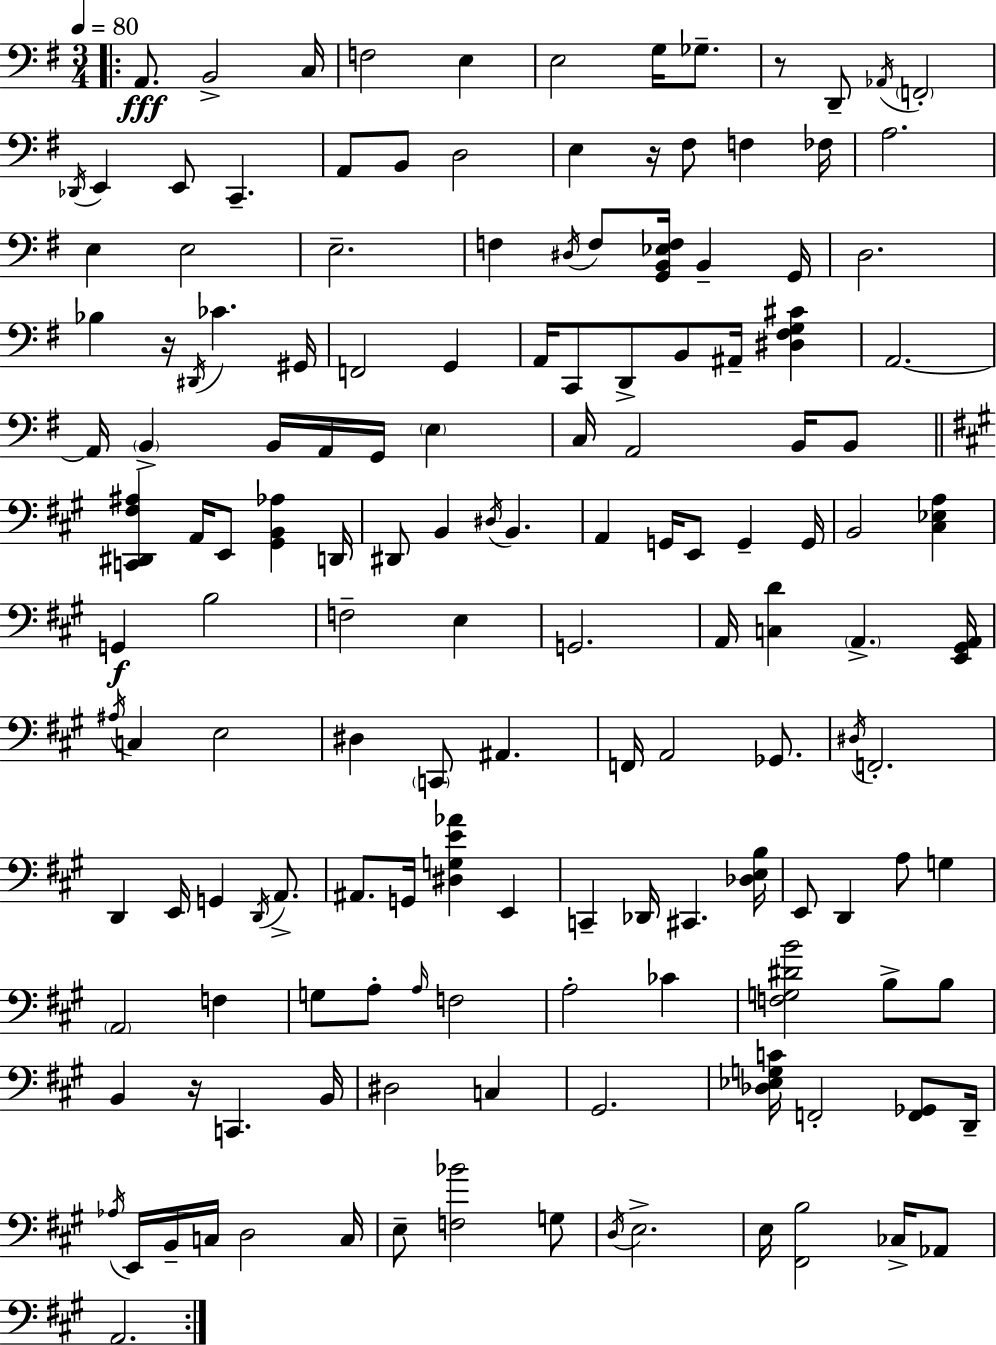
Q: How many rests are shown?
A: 4